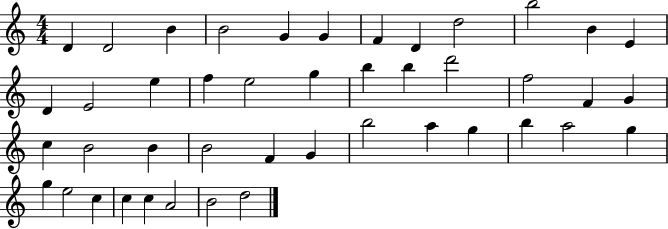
{
  \clef treble
  \numericTimeSignature
  \time 4/4
  \key c \major
  d'4 d'2 b'4 | b'2 g'4 g'4 | f'4 d'4 d''2 | b''2 b'4 e'4 | \break d'4 e'2 e''4 | f''4 e''2 g''4 | b''4 b''4 d'''2 | f''2 f'4 g'4 | \break c''4 b'2 b'4 | b'2 f'4 g'4 | b''2 a''4 g''4 | b''4 a''2 g''4 | \break g''4 e''2 c''4 | c''4 c''4 a'2 | b'2 d''2 | \bar "|."
}